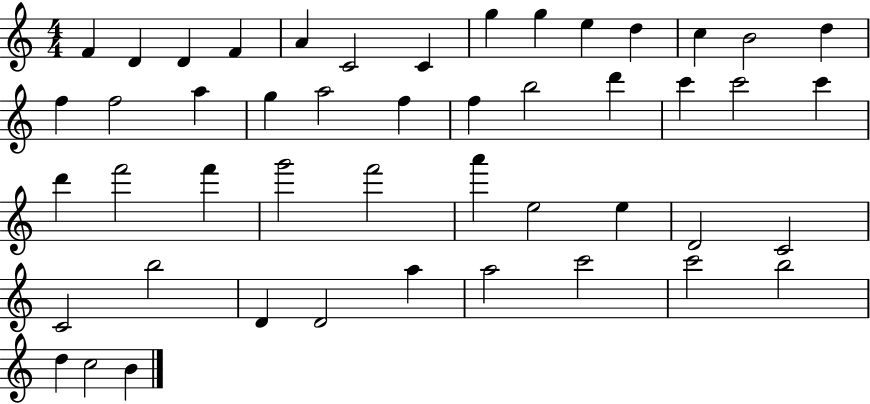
X:1
T:
M:4/4
L:1/8
K:C
F2 D2 D2 F2 | A2 C4 C2 | g2 g2 e2 d2 | c2 B4 d2 |
f2 f4 a2 | g2 a4 f2 | f2 b4 d'2 | c'2 c'4 c'2 |
d'2 f'4 f'2 | g'4 f'4 | a'2 e4 e2 | D4 C4 |
C4 b4 | D2 D4 a2 | a4 c'4 | c'4 b4 |
d2 c4 B2 |]